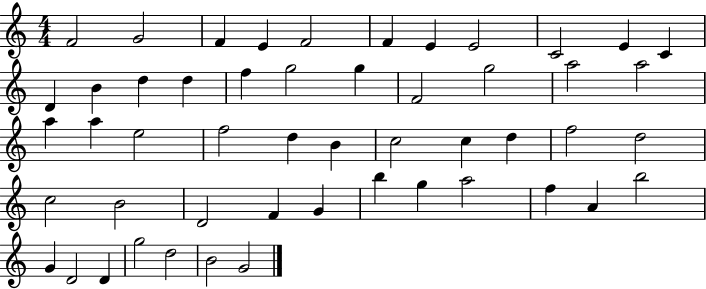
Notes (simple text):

F4/h G4/h F4/q E4/q F4/h F4/q E4/q E4/h C4/h E4/q C4/q D4/q B4/q D5/q D5/q F5/q G5/h G5/q F4/h G5/h A5/h A5/h A5/q A5/q E5/h F5/h D5/q B4/q C5/h C5/q D5/q F5/h D5/h C5/h B4/h D4/h F4/q G4/q B5/q G5/q A5/h F5/q A4/q B5/h G4/q D4/h D4/q G5/h D5/h B4/h G4/h